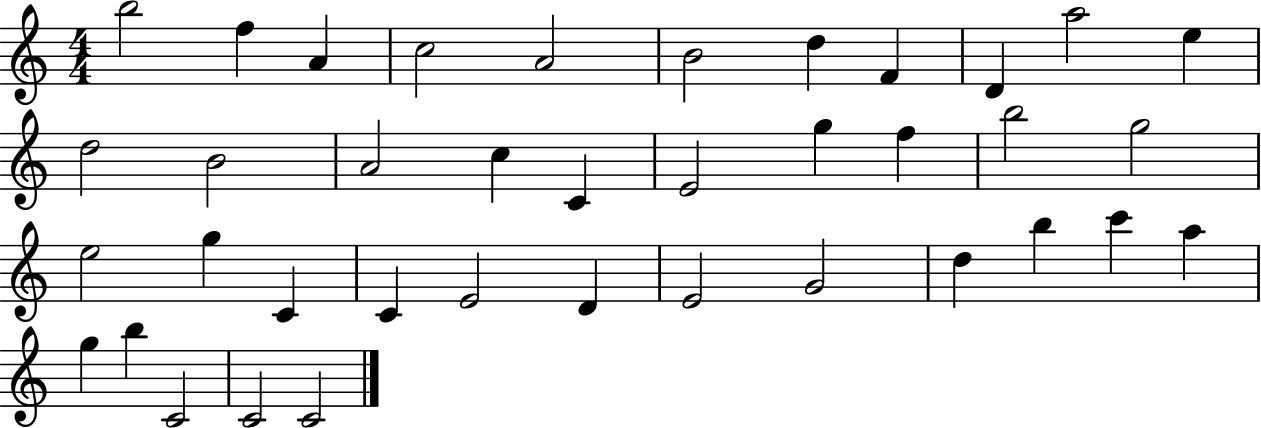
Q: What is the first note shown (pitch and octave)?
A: B5